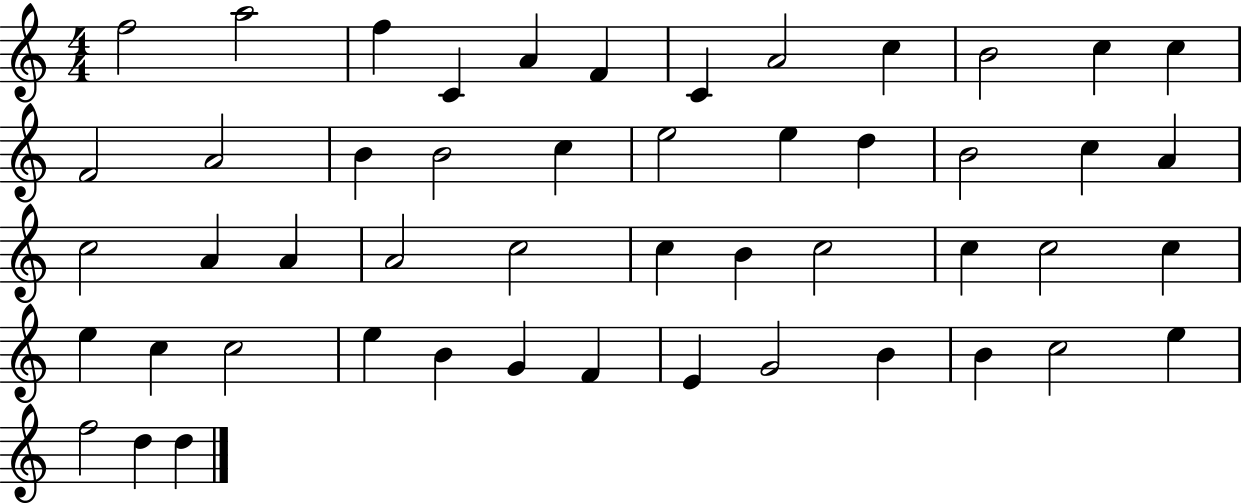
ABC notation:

X:1
T:
M:4/4
L:1/8
K:C
f4 a4 | f2 C2 A2 F2 | C2 A4 c2 | B4 c2 c2 |
F4 A4 | B2 B4 c2 | e4 e2 d2 | B4 c2 A2 |
c4 A2 A2 | A4 c4 | c2 B2 c4 | c2 c4 c2 |
e2 c2 c4 | e2 B2 G2 F2 | E2 G4 B2 | B2 c4 e2 |
f4 d2 d2 |]